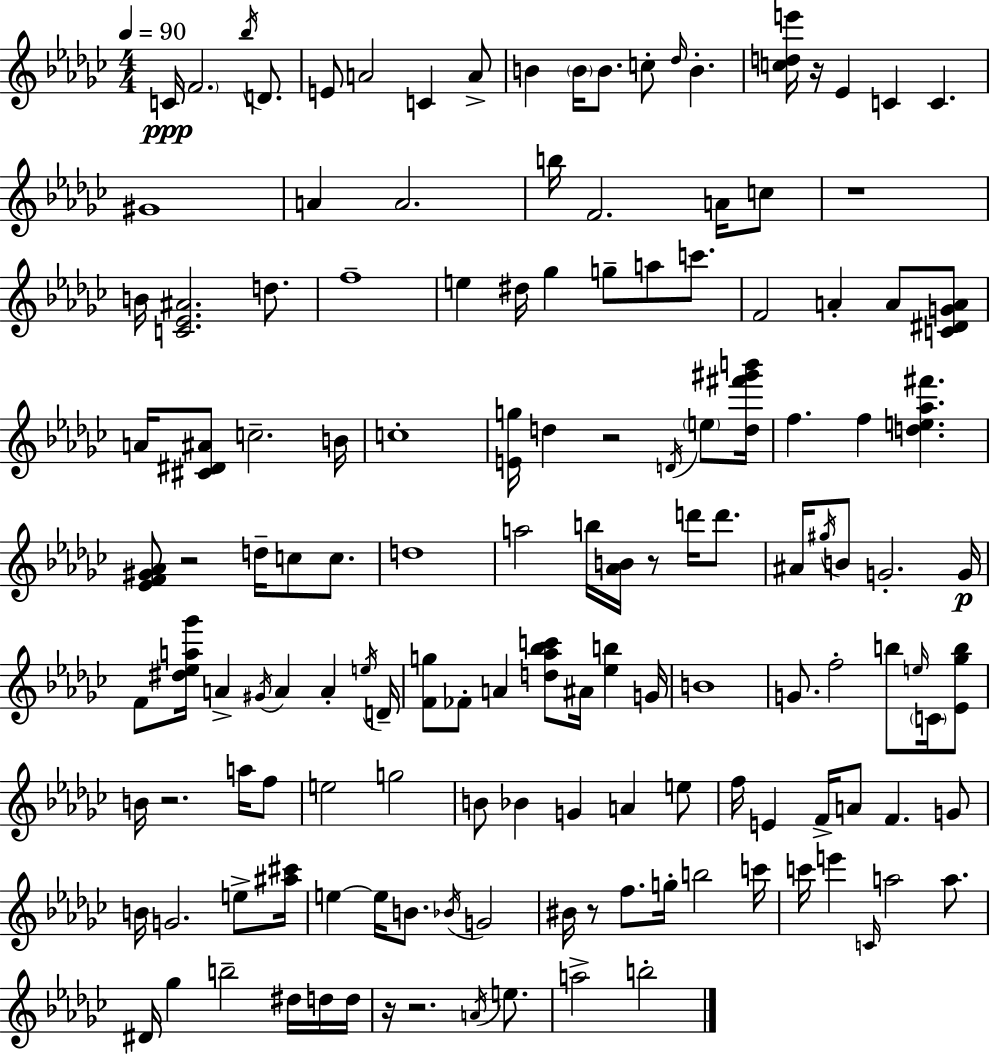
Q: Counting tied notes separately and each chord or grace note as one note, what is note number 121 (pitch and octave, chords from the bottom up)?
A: E6